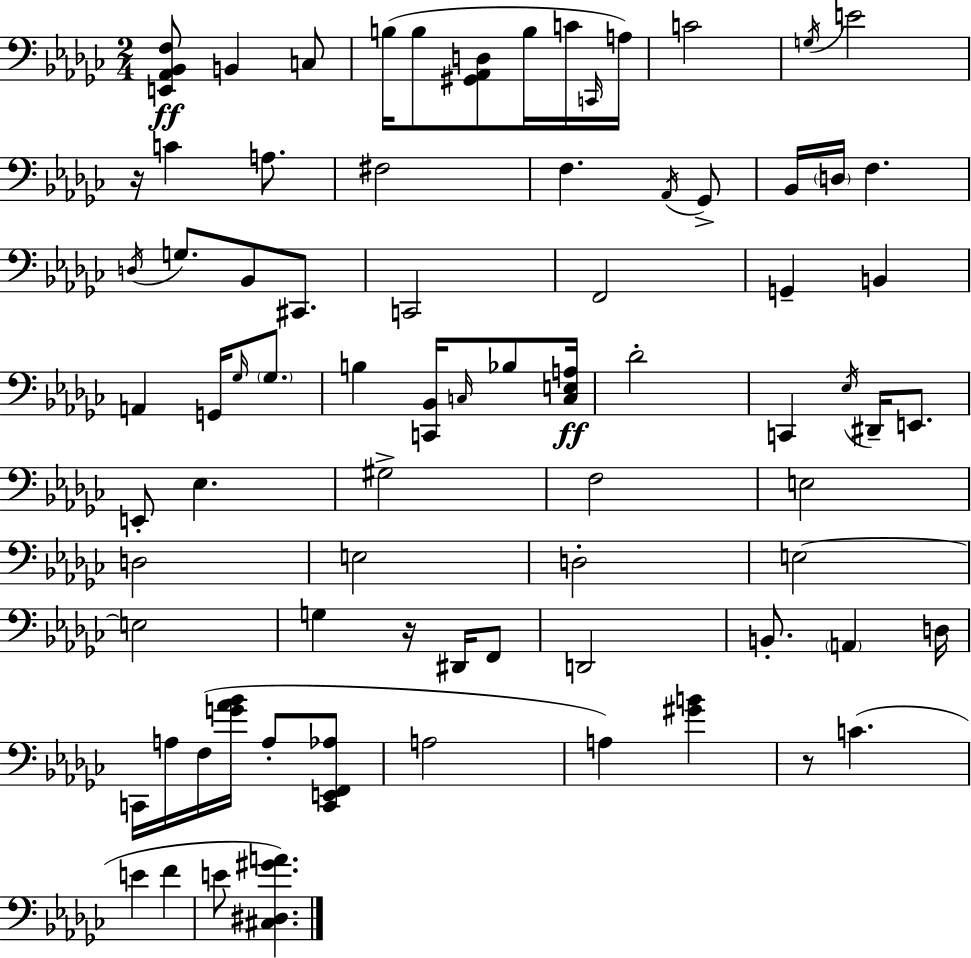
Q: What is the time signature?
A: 2/4